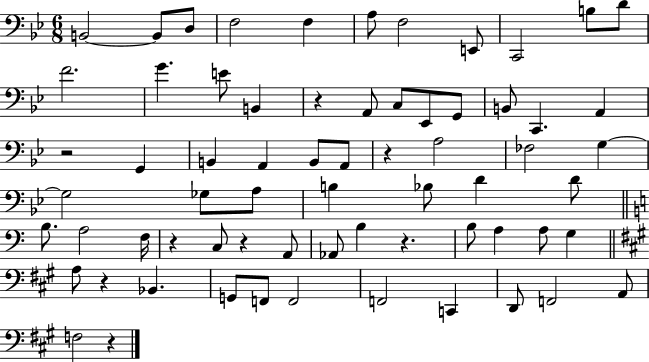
{
  \clef bass
  \numericTimeSignature
  \time 6/8
  \key bes \major
  b,2~ b,8 d8 | f2 f4 | a8 f2 e,8 | c,2 b8 d'8 | \break f'2. | g'4. e'8 b,4 | r4 a,8 c8 ees,8 g,8 | b,8 c,4. a,4 | \break r2 g,4 | b,4 a,4 b,8 a,8 | r4 a2 | fes2 g4~ | \break g2 ges8 a8 | b4 bes8 d'4 d'8 | \bar "||" \break \key a \minor b8. a2 f16 | r4 c8 r4 a,8 | aes,8 b4 r4. | b8 a4 a8 g4 | \break \bar "||" \break \key a \major a8 r4 bes,4. | g,8 f,8 f,2 | f,2 c,4 | d,8 f,2 a,8 | \break f2 r4 | \bar "|."
}